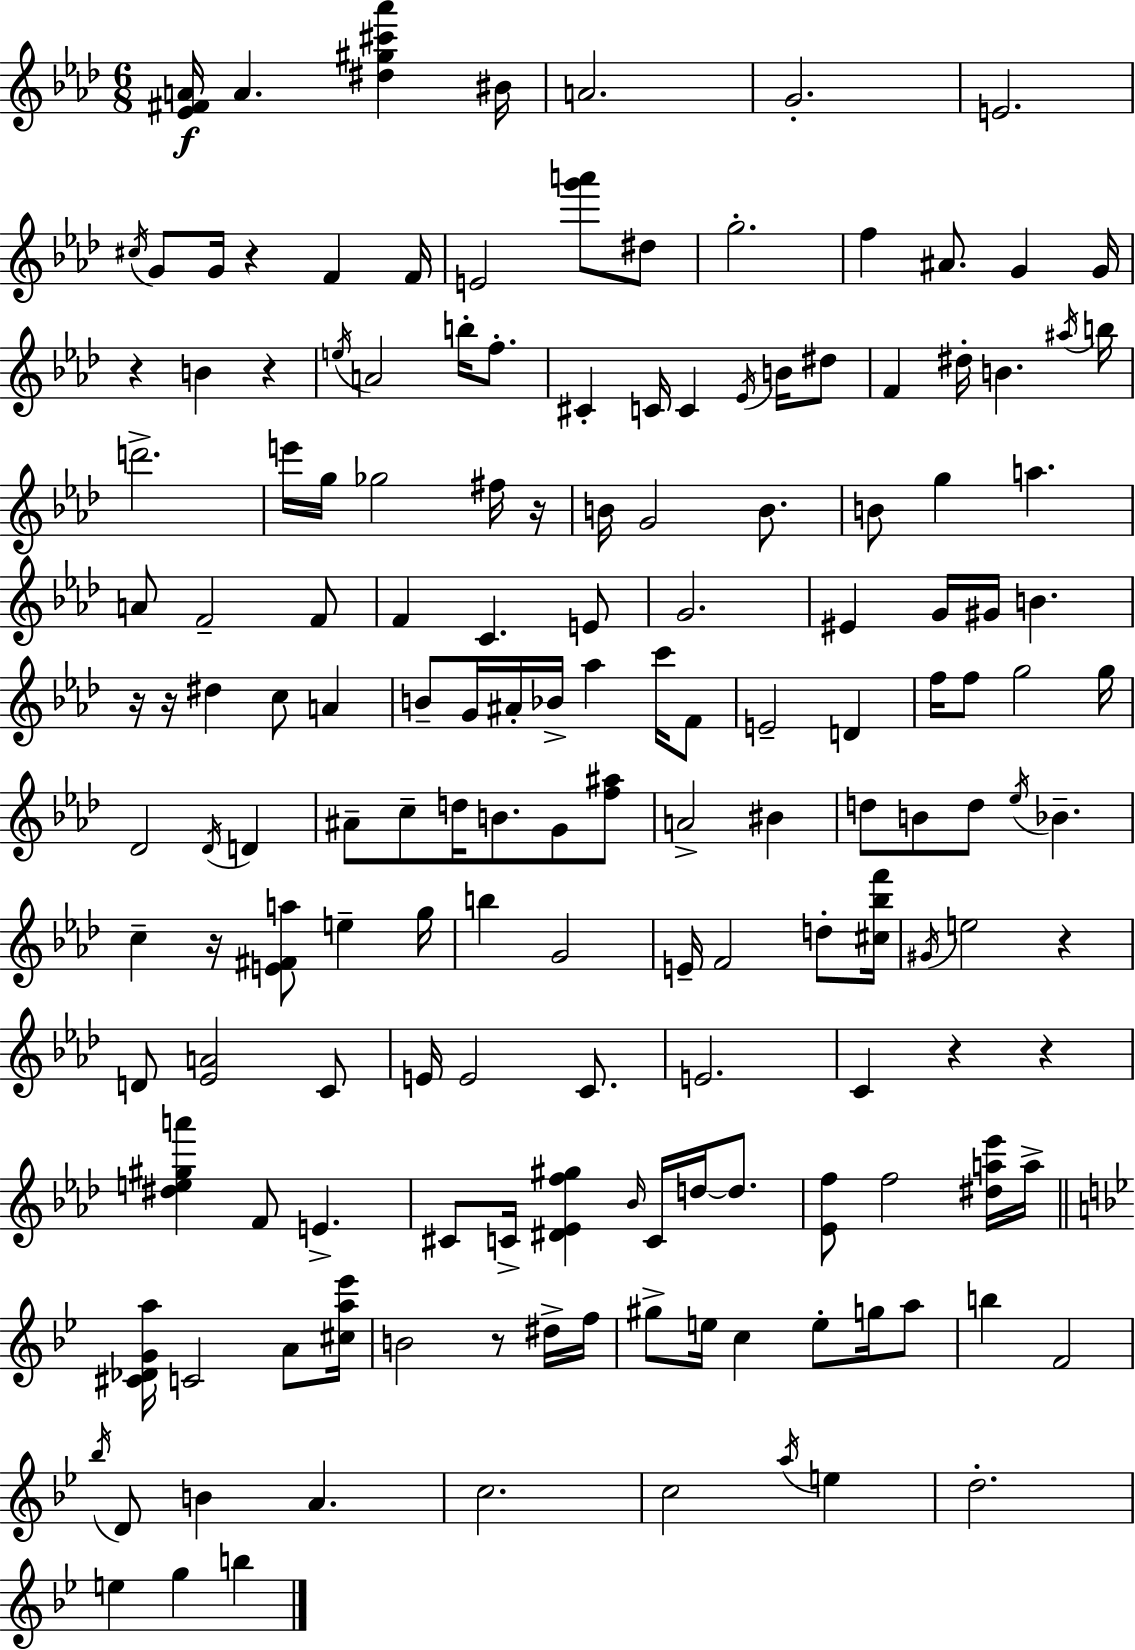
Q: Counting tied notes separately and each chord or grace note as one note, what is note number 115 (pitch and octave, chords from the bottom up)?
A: C4